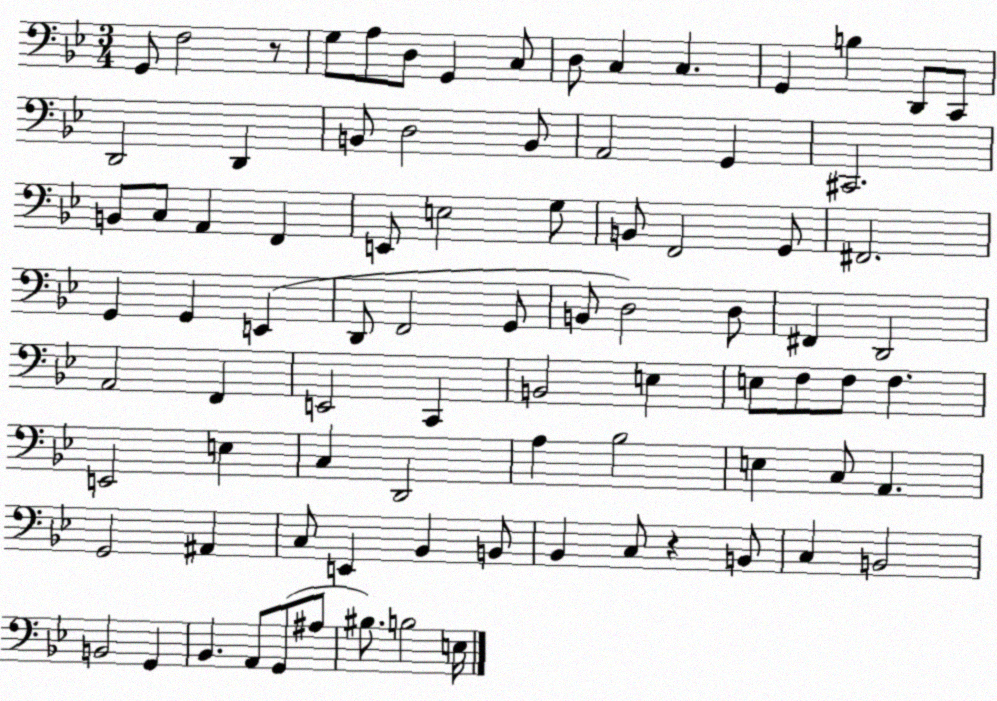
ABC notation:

X:1
T:
M:3/4
L:1/8
K:Bb clef=bass
G,, F,4 z | G, A, D, G,,2 C, | D, C,2 C,3 | G,,2 =B,2 D,, C,, |
D,,4 D,,2 | =B,, D,4 =B,, | A,,4 G,,2 | ^C,,6 |
=B,, C, A,,2 F,,2 | =E,, =E,4 G, | =B,, F,,4 G,, | ^F,,6 |
G,,2 G,,2 (=E,,2 | D,, F,,4 G,, | =B,, D,4) D, | ^F,,2 D,,4 |
A,,4 F,,2 | =E,,4 C,,2 | =B,,4 =E,2 | =E, F, F, F,3 |
=E,,4 =E,2 | C,2 D,,4 | A,2 B,4 | =E,2 C, A,,3 |
G,,4 ^A,,2 | C, =E,,2 B,,2 =B,, | B,,2 C, z2 =B,, | C,2 =B,,4 |
=B,,4 G,,2 | B,,3 A,, (G,, ^A, | ^B,3/2) =B,4 =E,/2 |]